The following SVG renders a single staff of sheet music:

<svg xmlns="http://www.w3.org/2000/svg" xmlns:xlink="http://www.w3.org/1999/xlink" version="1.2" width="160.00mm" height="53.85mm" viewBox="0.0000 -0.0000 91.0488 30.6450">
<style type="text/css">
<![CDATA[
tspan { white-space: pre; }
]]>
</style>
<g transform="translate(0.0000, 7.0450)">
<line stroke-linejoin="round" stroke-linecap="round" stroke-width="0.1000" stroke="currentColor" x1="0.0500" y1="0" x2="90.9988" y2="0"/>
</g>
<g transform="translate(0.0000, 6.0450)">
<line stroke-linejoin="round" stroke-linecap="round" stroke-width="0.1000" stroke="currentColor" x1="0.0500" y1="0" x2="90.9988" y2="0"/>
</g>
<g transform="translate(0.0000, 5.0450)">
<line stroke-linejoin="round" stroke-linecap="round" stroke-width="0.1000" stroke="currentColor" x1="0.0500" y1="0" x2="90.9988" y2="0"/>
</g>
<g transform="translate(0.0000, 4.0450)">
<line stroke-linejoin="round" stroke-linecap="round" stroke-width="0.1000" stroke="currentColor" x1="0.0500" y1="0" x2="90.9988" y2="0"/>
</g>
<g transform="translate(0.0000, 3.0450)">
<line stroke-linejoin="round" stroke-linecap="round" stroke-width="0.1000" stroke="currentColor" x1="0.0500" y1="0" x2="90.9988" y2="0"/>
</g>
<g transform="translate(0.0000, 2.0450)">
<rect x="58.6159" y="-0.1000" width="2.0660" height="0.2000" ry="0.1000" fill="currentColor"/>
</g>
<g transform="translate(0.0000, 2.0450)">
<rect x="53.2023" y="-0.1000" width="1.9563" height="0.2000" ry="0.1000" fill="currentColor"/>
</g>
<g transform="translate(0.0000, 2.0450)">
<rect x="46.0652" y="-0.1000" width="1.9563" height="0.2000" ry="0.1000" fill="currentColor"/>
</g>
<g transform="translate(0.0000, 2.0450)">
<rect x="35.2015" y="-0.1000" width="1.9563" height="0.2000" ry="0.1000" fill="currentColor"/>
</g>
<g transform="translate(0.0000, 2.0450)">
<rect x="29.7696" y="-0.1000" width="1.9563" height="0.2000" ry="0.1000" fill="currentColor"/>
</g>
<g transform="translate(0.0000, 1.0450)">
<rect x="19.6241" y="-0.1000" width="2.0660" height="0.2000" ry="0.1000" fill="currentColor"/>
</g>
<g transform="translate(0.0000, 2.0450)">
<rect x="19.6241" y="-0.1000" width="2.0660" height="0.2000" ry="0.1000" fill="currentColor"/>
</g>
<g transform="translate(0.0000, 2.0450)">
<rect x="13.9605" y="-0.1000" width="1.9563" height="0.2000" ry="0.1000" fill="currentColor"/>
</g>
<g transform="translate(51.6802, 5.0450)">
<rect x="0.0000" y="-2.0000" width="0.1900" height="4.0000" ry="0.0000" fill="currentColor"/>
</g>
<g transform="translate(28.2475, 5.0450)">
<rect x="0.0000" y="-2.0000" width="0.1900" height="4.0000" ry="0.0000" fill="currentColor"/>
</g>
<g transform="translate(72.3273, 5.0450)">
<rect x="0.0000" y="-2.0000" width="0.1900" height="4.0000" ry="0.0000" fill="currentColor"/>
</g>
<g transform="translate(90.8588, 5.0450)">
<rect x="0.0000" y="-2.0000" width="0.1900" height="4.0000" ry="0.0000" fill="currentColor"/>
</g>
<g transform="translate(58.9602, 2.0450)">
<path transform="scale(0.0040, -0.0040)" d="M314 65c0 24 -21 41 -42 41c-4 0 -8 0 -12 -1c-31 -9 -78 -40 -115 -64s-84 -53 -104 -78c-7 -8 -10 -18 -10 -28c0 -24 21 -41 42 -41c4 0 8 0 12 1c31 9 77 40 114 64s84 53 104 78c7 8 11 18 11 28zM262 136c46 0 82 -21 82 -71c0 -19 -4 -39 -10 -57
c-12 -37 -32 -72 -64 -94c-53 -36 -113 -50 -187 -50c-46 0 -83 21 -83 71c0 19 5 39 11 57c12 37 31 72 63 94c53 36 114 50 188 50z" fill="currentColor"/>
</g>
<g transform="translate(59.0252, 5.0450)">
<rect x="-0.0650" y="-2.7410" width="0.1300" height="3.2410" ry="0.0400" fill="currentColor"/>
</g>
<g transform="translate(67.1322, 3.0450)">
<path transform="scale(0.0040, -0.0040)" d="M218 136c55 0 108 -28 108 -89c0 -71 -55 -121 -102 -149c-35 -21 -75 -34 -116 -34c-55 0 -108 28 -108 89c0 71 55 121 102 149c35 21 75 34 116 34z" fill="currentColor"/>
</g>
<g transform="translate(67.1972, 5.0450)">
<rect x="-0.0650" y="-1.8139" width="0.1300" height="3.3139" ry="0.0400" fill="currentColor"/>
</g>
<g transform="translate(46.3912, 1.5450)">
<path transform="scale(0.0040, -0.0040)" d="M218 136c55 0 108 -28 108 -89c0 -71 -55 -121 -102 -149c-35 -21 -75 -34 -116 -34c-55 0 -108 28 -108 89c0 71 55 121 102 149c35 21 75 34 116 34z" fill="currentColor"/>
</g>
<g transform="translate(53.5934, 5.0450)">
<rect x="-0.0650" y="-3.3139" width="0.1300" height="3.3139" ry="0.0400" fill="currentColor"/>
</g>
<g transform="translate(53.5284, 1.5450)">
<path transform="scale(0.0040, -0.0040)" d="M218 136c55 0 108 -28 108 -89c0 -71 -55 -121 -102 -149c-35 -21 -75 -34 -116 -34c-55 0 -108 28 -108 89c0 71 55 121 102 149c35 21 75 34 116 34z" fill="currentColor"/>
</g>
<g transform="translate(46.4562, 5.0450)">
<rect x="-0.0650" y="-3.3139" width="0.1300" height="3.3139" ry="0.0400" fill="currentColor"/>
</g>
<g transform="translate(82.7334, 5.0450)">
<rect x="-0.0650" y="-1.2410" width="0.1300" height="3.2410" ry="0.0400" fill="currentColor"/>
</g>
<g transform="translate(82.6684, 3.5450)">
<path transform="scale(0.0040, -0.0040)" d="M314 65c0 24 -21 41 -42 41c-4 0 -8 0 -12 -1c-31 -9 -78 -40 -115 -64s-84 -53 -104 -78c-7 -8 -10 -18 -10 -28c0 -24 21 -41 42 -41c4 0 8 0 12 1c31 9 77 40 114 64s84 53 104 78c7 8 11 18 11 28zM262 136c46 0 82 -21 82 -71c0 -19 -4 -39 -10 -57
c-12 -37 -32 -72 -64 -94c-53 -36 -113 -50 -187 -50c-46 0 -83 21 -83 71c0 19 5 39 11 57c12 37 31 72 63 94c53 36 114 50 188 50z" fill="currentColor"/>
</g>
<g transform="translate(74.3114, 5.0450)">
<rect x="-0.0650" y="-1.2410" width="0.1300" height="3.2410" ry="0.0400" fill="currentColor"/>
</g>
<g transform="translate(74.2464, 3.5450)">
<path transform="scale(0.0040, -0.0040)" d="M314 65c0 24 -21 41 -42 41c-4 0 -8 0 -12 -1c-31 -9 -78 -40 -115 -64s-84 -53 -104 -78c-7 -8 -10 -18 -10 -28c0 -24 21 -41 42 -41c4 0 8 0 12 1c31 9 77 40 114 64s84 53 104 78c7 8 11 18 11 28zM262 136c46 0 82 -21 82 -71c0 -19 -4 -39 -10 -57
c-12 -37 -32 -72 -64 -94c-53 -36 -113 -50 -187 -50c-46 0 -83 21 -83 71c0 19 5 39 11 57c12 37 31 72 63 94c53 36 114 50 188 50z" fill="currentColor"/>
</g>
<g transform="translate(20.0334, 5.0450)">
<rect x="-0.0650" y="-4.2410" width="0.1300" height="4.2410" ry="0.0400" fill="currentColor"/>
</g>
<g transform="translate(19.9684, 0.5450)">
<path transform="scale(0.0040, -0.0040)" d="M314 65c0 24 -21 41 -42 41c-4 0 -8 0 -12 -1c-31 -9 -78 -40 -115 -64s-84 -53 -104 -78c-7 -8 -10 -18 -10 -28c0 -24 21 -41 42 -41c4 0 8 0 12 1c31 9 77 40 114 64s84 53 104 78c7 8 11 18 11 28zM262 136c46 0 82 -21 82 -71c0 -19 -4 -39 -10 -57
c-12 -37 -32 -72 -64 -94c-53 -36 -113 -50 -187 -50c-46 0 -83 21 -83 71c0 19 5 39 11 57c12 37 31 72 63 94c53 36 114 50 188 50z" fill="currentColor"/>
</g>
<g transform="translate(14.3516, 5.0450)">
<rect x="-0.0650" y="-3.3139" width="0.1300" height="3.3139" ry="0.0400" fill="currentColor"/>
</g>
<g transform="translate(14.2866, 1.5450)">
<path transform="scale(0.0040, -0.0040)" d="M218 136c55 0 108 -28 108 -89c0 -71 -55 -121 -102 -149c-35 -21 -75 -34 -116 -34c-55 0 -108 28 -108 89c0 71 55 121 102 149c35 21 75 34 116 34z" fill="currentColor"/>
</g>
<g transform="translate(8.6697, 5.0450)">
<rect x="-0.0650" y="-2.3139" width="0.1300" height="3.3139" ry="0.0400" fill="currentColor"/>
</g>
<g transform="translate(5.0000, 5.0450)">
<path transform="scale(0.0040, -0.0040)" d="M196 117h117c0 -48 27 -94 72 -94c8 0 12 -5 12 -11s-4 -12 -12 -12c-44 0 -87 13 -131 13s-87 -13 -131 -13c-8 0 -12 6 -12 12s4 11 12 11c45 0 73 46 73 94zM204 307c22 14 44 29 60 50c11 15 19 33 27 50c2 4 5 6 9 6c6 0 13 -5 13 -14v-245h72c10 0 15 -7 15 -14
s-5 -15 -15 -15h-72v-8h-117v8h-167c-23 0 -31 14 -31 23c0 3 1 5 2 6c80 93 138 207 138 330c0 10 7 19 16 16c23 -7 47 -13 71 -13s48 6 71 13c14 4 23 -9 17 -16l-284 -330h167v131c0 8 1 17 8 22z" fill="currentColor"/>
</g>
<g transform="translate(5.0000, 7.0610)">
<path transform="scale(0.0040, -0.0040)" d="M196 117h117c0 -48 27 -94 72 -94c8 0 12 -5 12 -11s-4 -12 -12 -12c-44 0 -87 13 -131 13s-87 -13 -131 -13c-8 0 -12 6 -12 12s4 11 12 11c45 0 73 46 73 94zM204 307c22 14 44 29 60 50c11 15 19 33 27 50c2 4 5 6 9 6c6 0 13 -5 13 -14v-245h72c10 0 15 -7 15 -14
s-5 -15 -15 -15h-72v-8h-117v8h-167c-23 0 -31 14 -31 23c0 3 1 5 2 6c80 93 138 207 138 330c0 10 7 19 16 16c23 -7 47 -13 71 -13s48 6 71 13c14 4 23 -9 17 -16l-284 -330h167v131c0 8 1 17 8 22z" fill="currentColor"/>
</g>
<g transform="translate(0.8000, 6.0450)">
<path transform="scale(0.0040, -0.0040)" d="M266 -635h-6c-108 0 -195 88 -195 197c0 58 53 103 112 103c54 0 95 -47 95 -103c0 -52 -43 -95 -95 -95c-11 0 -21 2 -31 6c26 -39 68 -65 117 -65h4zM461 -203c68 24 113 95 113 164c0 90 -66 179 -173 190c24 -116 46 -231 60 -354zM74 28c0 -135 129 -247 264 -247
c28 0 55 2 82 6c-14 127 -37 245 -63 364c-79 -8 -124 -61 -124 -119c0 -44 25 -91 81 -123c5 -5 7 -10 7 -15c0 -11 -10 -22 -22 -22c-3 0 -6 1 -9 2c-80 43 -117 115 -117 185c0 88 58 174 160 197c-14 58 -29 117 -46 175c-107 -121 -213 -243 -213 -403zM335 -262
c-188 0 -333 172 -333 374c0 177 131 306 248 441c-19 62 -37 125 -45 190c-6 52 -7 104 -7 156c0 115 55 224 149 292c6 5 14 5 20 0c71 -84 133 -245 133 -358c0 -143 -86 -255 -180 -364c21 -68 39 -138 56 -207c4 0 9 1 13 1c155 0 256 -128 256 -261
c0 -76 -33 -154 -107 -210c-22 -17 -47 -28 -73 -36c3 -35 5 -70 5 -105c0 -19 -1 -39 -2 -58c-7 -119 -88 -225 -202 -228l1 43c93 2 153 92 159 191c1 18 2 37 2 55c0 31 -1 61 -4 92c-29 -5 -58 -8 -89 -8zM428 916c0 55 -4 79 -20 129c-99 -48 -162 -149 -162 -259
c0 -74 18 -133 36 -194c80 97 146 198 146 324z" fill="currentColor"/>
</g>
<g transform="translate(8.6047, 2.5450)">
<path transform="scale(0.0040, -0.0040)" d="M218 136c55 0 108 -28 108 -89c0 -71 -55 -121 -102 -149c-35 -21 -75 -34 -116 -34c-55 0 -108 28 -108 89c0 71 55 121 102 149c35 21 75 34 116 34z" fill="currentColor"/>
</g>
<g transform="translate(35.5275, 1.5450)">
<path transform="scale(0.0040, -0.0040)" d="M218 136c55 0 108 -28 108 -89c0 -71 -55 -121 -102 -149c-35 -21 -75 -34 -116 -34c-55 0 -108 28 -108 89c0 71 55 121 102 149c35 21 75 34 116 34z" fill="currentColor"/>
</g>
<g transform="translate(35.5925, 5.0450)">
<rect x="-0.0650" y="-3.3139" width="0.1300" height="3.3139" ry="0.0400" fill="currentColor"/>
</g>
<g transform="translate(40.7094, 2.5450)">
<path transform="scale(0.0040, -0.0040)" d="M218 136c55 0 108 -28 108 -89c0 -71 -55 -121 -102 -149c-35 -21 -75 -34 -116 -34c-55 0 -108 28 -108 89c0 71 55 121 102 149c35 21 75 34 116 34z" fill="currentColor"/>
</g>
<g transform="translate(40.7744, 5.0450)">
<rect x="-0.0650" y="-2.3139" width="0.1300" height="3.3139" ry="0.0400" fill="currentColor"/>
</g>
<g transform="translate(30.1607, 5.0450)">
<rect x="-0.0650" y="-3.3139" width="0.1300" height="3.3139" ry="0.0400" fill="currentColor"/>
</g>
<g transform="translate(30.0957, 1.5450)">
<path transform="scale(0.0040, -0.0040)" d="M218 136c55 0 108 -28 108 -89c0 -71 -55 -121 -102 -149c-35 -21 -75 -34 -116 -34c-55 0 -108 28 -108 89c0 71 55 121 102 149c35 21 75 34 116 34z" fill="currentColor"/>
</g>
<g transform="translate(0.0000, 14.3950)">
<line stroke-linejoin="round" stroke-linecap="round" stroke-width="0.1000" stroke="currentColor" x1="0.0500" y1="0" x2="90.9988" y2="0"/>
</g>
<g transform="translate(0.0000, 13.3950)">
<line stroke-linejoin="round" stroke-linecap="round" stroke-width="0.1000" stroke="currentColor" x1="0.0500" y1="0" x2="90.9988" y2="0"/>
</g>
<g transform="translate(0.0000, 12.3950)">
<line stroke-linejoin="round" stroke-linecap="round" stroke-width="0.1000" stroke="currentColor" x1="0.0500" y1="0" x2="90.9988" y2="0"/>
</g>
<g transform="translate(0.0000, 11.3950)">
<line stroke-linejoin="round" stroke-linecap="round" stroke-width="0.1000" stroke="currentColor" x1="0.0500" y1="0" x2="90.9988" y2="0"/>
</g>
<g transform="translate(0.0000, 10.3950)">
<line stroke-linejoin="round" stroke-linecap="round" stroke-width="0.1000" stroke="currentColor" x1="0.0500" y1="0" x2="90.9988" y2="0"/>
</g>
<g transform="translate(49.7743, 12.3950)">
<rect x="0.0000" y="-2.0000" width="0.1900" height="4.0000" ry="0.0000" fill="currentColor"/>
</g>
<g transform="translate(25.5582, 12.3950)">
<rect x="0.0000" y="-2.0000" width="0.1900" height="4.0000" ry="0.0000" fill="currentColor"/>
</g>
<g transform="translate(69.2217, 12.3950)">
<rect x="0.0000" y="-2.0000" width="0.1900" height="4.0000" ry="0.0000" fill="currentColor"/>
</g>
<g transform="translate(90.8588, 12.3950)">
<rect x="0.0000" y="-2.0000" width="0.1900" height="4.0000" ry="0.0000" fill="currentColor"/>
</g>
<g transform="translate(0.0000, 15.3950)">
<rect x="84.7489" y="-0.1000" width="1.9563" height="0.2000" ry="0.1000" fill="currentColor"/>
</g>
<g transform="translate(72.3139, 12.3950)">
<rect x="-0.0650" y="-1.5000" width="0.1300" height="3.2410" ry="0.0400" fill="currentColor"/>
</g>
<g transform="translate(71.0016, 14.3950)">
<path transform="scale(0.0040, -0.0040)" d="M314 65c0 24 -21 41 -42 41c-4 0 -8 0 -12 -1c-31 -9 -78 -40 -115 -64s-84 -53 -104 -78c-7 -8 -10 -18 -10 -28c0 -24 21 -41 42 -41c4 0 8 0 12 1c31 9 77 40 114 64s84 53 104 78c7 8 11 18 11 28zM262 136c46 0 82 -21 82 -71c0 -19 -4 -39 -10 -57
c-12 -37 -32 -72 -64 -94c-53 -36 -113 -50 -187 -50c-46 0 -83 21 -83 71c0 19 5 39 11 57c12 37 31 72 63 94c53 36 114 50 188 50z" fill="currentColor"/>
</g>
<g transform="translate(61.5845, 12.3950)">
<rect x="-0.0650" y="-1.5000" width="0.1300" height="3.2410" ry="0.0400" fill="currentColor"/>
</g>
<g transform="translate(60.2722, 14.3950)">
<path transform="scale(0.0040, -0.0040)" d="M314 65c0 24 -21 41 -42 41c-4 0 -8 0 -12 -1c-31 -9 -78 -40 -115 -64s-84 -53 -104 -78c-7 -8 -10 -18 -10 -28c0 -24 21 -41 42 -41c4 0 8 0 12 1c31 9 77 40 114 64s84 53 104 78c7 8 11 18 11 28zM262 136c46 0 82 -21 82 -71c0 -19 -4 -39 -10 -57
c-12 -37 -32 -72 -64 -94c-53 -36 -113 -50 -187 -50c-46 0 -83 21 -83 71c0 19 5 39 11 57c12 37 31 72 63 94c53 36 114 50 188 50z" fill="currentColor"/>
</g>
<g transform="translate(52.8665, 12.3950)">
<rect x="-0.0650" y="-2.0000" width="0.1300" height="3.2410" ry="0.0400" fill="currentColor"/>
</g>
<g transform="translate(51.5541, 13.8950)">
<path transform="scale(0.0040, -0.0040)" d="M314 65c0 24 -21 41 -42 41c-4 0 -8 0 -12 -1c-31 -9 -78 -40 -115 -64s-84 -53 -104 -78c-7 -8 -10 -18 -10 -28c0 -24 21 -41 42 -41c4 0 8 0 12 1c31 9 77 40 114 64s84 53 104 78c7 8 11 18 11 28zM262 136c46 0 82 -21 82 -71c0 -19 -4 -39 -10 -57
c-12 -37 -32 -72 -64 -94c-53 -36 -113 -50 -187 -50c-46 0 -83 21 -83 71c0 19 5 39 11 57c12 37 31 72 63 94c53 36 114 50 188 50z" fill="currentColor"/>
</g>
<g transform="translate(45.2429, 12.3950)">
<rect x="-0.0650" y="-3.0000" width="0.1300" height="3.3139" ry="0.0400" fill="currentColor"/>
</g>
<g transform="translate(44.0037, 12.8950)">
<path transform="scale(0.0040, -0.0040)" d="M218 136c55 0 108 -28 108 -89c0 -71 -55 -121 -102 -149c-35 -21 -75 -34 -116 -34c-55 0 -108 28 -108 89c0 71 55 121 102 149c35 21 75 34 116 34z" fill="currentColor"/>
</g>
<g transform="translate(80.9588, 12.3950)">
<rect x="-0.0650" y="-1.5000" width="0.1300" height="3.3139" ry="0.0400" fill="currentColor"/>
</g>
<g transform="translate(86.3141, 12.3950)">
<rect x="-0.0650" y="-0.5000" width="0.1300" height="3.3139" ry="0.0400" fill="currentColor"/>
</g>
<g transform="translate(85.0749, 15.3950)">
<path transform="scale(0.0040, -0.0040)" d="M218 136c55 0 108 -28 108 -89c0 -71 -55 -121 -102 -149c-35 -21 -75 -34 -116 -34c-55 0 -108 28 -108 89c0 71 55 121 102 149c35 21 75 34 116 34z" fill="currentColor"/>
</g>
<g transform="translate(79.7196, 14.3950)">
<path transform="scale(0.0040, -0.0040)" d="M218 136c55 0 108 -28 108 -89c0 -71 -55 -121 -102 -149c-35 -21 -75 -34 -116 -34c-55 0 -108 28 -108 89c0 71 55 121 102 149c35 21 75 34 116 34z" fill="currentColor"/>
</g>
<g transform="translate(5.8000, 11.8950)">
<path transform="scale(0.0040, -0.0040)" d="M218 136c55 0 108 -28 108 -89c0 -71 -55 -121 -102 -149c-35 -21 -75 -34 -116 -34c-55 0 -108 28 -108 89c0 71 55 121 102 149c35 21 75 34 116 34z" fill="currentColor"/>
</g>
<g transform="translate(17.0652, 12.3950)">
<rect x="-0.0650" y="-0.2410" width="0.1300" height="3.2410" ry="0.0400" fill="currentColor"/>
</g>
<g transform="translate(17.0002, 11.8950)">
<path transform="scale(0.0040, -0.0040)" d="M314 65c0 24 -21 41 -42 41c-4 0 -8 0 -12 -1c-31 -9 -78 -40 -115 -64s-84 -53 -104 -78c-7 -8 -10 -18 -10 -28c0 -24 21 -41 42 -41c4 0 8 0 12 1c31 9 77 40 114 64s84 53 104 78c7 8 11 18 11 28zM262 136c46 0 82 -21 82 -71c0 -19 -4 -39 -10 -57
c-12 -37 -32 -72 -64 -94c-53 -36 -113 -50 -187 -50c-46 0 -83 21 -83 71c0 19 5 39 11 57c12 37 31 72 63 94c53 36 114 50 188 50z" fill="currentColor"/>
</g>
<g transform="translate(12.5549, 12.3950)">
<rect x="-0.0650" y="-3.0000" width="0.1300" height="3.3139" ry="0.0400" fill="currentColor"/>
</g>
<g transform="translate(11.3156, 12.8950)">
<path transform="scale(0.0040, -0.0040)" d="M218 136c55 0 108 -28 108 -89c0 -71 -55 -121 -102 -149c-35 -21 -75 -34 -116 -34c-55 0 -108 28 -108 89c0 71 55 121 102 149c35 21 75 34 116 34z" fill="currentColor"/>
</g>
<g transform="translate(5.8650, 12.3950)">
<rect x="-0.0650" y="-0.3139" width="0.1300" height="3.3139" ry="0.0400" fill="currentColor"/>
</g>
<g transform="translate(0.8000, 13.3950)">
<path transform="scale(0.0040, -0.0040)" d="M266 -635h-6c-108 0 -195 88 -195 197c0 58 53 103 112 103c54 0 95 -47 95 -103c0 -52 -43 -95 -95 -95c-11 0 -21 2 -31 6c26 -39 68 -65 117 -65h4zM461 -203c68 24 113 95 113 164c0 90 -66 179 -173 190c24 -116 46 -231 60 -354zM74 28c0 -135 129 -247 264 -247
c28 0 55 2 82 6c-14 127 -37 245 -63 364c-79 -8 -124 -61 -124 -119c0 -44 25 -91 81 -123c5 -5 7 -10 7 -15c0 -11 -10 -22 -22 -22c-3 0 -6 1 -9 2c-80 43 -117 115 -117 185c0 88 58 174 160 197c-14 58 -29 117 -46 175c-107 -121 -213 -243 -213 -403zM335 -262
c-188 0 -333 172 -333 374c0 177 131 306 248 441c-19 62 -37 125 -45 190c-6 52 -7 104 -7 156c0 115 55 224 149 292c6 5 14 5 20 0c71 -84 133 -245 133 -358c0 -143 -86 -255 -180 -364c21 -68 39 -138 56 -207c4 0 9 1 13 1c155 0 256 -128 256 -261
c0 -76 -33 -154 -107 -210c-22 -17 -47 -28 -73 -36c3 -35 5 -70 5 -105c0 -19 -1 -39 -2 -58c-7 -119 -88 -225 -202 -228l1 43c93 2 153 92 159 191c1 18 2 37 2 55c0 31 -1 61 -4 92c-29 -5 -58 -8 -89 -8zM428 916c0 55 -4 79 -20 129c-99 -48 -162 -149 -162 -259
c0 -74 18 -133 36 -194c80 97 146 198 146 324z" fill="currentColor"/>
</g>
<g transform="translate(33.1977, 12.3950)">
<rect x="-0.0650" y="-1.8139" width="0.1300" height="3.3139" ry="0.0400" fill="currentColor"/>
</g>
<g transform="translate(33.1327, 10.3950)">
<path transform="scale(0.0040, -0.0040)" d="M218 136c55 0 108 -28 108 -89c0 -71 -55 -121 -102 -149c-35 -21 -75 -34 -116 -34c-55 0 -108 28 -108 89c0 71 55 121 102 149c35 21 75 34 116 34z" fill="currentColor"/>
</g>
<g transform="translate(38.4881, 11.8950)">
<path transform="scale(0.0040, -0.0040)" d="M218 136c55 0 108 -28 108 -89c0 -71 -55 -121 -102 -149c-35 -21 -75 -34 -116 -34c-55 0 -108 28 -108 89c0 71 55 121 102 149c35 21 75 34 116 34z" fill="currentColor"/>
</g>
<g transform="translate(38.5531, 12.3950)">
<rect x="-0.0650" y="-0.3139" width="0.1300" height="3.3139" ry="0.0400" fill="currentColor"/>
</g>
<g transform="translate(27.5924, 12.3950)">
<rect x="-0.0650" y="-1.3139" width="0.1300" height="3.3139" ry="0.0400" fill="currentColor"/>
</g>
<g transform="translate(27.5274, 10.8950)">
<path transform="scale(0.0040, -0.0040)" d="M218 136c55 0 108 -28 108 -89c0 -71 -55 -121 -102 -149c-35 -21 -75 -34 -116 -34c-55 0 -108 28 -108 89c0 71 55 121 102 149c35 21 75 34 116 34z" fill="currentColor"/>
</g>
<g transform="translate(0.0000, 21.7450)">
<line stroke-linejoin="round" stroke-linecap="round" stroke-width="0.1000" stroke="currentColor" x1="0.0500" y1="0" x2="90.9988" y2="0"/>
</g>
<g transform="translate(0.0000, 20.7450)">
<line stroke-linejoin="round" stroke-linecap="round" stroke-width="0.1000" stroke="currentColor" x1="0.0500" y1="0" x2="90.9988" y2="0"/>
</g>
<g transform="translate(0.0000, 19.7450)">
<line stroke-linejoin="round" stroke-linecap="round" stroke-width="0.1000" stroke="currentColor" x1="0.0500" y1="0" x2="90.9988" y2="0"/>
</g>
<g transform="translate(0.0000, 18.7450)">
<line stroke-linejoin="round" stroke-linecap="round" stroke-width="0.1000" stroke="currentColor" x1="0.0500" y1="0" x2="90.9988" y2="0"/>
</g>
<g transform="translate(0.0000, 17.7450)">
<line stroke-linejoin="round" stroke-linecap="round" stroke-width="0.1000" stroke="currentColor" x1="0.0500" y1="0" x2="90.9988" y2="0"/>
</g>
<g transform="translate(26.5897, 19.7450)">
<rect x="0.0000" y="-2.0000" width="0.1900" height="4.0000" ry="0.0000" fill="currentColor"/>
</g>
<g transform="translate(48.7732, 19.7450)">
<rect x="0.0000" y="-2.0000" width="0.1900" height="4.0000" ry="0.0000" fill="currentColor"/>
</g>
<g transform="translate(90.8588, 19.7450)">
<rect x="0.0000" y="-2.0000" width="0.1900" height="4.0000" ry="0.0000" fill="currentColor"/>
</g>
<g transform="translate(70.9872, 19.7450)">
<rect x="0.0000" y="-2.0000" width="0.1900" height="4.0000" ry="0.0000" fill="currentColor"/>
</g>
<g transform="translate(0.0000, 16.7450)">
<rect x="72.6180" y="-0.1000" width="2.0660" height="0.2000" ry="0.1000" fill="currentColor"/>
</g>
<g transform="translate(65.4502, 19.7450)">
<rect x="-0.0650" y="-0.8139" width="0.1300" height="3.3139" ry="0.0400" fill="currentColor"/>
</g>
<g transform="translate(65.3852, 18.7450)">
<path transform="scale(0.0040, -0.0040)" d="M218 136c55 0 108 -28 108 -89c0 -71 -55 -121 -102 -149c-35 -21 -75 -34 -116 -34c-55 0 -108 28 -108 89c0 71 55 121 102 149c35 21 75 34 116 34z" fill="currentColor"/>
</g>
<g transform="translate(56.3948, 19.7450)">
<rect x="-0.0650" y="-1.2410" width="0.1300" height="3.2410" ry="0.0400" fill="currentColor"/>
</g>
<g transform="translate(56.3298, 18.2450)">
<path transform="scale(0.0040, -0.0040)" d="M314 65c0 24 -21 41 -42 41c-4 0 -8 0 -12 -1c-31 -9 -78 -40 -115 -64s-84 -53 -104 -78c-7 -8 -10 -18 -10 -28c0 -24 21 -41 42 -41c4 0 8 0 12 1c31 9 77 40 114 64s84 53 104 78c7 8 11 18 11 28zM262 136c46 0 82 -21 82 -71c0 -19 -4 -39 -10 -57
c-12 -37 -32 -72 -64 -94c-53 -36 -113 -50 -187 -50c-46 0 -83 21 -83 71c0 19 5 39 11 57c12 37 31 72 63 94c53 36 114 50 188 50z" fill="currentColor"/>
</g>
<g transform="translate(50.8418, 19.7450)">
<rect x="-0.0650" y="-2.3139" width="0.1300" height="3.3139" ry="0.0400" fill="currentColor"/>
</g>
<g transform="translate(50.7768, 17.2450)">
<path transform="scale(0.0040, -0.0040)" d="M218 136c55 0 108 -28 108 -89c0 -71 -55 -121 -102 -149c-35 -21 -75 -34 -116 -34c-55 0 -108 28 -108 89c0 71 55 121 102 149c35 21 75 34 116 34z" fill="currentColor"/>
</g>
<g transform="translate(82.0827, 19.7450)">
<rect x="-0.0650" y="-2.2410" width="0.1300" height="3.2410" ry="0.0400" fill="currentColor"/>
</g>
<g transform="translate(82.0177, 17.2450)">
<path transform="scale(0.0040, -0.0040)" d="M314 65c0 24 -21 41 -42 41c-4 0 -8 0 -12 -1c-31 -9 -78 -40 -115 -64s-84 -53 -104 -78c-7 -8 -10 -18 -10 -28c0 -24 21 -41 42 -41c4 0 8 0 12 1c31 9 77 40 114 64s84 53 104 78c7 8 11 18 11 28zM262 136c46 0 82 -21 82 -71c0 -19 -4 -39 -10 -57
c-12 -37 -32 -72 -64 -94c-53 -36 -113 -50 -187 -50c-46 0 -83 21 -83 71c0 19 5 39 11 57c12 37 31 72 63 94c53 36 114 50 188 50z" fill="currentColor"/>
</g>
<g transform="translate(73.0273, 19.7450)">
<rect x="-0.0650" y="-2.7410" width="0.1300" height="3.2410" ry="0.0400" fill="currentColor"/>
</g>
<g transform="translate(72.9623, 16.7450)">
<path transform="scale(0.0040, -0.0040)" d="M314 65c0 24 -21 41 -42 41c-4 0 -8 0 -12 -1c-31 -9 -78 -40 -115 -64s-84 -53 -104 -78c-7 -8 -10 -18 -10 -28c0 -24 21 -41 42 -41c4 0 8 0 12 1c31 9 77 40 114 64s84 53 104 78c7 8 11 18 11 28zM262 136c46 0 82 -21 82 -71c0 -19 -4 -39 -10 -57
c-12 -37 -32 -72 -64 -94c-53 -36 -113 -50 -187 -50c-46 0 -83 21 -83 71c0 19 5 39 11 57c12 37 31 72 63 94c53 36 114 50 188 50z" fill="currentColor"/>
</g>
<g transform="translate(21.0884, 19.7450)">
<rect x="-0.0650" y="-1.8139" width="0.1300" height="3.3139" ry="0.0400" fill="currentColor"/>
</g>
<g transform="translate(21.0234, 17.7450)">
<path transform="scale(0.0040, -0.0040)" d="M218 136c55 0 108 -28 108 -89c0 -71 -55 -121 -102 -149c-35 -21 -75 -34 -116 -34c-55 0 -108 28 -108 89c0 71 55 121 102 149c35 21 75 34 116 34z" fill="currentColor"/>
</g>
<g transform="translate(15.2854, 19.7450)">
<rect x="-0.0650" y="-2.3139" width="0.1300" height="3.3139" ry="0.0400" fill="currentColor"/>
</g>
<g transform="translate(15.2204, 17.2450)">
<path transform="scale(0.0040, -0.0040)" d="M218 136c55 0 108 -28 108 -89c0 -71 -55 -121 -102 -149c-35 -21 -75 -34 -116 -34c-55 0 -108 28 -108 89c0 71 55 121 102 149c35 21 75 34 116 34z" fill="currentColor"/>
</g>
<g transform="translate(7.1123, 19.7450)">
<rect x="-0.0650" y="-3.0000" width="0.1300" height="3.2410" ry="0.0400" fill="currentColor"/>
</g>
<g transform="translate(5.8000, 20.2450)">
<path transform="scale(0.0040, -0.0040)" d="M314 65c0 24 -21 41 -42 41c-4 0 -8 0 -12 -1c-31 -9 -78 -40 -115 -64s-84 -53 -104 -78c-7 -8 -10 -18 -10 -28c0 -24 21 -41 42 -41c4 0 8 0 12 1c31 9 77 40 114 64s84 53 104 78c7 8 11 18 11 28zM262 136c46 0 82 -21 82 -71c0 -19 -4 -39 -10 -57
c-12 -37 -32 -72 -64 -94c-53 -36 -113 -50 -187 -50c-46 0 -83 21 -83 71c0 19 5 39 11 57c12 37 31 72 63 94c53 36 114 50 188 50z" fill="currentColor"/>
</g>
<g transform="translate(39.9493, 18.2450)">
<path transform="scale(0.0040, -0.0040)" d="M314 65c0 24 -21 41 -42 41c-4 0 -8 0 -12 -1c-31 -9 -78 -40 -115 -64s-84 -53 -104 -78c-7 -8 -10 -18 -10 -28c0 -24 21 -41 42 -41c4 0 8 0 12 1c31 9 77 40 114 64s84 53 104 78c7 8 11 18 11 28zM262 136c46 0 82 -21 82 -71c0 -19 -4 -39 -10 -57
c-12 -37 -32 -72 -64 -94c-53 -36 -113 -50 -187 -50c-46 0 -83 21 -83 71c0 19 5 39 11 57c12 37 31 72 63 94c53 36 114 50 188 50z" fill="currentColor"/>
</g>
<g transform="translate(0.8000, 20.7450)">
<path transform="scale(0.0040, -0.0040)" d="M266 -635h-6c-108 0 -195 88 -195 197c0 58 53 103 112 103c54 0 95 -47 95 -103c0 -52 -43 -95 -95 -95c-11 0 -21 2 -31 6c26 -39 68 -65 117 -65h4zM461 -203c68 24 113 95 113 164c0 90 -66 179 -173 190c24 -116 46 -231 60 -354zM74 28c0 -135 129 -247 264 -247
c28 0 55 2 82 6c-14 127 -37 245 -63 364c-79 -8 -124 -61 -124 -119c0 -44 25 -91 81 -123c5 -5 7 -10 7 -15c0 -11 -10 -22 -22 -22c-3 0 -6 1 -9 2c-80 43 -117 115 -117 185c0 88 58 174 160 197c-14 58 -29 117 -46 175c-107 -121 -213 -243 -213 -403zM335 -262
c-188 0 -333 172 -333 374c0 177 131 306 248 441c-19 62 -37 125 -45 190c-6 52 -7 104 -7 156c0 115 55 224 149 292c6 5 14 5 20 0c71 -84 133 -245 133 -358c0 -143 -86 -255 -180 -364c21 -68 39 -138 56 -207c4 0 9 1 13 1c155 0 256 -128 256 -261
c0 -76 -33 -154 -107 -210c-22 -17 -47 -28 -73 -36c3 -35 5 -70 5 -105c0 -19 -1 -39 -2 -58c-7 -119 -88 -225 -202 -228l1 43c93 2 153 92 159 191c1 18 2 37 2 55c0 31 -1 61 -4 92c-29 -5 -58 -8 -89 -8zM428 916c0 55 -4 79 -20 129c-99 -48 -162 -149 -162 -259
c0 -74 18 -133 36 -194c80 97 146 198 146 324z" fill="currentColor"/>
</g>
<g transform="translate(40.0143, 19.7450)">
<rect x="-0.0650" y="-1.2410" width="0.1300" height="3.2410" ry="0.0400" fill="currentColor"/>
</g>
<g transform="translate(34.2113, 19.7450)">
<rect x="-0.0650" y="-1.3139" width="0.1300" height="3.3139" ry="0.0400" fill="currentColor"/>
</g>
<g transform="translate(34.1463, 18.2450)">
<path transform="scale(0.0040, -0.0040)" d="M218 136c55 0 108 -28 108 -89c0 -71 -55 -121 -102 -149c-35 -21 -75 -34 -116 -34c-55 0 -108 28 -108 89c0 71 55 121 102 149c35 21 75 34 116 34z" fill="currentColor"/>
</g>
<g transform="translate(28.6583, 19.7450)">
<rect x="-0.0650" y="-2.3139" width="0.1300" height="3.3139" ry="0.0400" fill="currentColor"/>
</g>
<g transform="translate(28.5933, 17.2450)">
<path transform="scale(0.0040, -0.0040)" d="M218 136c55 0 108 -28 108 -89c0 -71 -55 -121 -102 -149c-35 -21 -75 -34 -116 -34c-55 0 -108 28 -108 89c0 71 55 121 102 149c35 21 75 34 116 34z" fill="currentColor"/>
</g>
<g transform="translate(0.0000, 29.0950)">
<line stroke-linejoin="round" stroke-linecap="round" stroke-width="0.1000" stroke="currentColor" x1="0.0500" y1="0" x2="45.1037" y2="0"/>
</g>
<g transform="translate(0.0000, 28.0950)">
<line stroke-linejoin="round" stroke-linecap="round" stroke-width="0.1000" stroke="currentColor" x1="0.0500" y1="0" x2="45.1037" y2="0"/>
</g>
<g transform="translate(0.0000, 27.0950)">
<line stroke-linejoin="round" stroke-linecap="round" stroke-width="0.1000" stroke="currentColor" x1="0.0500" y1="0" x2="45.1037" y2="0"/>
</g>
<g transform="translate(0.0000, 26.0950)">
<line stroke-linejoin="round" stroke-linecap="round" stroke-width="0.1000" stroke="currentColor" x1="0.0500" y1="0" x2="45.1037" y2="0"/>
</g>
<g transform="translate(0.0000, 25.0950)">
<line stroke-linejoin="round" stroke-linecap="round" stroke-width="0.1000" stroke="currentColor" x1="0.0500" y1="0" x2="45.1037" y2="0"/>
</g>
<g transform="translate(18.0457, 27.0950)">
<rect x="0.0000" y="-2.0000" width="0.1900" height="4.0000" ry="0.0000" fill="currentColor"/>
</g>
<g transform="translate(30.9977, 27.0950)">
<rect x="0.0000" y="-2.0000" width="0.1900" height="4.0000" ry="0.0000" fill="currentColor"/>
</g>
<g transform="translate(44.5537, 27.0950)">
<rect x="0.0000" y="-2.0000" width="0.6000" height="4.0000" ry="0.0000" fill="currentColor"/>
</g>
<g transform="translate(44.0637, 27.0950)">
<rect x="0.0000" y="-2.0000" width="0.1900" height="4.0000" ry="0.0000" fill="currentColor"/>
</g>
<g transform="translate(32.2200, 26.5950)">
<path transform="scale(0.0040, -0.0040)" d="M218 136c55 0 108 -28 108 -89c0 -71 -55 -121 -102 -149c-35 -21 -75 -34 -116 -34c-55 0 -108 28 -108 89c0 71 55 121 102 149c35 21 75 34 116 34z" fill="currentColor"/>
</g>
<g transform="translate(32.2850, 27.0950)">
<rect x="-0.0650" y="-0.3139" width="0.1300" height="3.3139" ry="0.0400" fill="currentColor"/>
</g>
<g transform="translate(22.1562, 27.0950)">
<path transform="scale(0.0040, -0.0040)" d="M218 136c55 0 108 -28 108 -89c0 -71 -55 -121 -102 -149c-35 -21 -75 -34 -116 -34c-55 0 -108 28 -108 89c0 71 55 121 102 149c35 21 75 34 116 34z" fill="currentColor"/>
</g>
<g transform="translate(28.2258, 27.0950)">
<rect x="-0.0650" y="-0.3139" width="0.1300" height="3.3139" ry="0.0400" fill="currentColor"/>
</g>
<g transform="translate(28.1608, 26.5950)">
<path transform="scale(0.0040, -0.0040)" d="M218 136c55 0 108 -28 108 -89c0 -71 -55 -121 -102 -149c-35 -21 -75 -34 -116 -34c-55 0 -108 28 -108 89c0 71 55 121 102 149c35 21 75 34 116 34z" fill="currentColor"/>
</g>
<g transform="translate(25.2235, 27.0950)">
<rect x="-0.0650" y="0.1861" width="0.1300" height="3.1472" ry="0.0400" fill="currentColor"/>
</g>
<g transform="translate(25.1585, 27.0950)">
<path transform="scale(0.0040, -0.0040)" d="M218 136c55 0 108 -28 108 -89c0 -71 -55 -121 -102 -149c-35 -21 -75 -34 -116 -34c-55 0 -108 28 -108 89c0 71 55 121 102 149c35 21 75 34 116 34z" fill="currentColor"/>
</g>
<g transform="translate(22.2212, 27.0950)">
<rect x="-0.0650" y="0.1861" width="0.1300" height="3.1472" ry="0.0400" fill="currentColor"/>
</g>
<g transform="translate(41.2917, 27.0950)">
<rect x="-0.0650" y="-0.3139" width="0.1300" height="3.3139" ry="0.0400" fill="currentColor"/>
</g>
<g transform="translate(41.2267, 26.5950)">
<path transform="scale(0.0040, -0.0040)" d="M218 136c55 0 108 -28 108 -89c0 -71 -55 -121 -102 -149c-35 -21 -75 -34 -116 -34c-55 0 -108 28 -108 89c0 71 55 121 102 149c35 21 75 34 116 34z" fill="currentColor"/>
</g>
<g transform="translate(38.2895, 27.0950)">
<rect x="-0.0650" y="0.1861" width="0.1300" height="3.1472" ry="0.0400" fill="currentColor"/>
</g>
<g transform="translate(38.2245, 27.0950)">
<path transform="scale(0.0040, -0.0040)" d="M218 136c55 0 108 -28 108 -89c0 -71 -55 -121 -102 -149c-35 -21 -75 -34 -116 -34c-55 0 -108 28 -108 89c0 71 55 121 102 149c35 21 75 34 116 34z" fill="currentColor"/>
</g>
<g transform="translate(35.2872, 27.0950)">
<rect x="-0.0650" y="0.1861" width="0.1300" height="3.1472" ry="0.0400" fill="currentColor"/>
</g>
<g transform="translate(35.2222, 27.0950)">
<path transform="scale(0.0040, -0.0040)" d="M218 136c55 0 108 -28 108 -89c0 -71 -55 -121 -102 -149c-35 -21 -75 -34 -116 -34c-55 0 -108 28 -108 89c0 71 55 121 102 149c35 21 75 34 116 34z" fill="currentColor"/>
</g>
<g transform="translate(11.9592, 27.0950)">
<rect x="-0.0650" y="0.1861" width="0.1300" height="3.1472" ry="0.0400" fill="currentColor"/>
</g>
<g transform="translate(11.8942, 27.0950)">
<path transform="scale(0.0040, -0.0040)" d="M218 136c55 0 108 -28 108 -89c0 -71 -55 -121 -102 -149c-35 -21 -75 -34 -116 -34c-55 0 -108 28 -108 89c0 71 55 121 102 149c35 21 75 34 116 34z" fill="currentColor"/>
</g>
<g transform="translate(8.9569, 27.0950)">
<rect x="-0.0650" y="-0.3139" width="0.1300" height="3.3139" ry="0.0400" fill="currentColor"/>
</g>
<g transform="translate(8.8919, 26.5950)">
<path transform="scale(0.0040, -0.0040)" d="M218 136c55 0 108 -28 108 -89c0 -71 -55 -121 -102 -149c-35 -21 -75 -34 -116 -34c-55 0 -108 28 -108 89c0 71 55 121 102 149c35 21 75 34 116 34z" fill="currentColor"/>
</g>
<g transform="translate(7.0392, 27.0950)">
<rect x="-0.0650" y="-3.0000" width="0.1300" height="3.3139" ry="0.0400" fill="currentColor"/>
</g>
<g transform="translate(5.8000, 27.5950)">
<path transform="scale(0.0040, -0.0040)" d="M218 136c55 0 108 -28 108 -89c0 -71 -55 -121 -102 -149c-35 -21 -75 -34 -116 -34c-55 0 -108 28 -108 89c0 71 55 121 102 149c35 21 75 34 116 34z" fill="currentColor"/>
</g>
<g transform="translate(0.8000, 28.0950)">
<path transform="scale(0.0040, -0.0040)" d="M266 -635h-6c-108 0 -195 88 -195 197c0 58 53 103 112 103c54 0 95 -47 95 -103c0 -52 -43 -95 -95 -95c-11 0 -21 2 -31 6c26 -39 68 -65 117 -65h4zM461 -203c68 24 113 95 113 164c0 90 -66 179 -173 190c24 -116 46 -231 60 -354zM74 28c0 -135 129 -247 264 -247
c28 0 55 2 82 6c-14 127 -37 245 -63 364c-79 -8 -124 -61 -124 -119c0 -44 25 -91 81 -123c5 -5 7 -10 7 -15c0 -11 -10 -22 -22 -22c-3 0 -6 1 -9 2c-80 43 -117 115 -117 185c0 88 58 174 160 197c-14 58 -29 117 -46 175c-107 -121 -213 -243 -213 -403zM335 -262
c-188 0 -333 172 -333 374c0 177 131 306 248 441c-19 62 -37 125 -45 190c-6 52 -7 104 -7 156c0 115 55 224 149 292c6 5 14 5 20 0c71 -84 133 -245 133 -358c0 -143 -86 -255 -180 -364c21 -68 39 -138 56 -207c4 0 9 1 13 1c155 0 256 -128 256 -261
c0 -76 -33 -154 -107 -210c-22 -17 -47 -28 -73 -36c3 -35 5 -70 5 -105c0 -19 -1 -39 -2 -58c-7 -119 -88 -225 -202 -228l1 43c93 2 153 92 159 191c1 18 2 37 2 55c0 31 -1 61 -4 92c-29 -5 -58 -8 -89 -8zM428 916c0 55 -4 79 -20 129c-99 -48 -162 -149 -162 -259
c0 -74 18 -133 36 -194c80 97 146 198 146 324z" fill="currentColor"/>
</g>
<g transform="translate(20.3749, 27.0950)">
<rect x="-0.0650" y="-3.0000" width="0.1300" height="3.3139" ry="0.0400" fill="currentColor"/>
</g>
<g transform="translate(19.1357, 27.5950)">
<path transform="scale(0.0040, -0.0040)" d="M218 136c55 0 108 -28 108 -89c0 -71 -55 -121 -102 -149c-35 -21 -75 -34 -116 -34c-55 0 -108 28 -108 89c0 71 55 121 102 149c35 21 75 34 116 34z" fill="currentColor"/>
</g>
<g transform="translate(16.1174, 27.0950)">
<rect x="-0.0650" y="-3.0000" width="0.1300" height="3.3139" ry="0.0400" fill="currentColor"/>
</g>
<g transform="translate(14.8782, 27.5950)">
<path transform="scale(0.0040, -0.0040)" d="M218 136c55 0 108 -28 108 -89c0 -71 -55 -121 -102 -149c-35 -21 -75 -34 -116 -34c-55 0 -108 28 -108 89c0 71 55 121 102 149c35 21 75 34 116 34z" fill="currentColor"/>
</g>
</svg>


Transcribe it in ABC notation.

X:1
T:
M:4/4
L:1/8
K:C
g2 b2 d'4 | b2 b2 g2 b2 | b2 a4 f2 | e4 e4 |
c2 A2 c4 | e2 f2 c2 A2 | F4 E4 | E4 E2 C2 |
A4 g2 f2 | g2 e2 e4 | g2 e4 d2 | a4 g4 |
A2 c2 B2 A2 | A2 B2 B2 c2 | c2 B2 B2 c2 |]